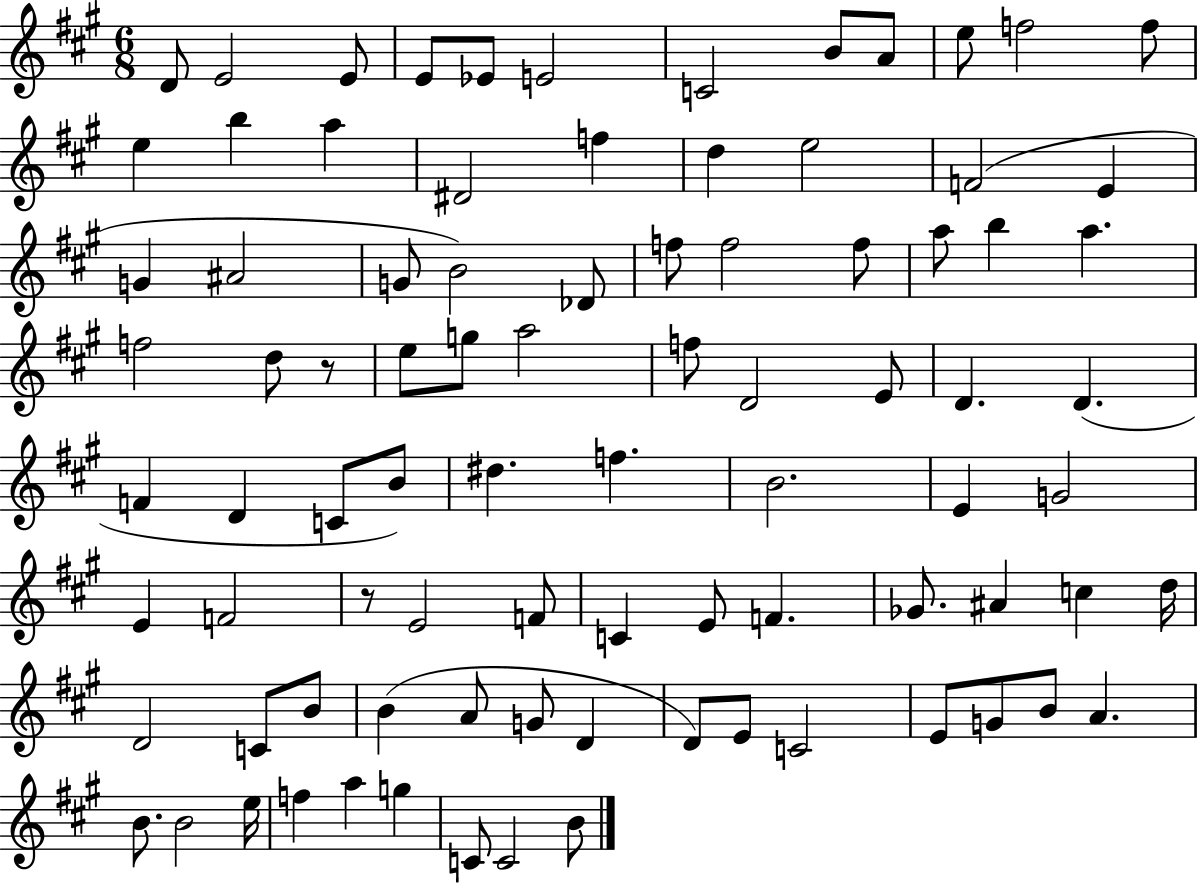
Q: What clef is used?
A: treble